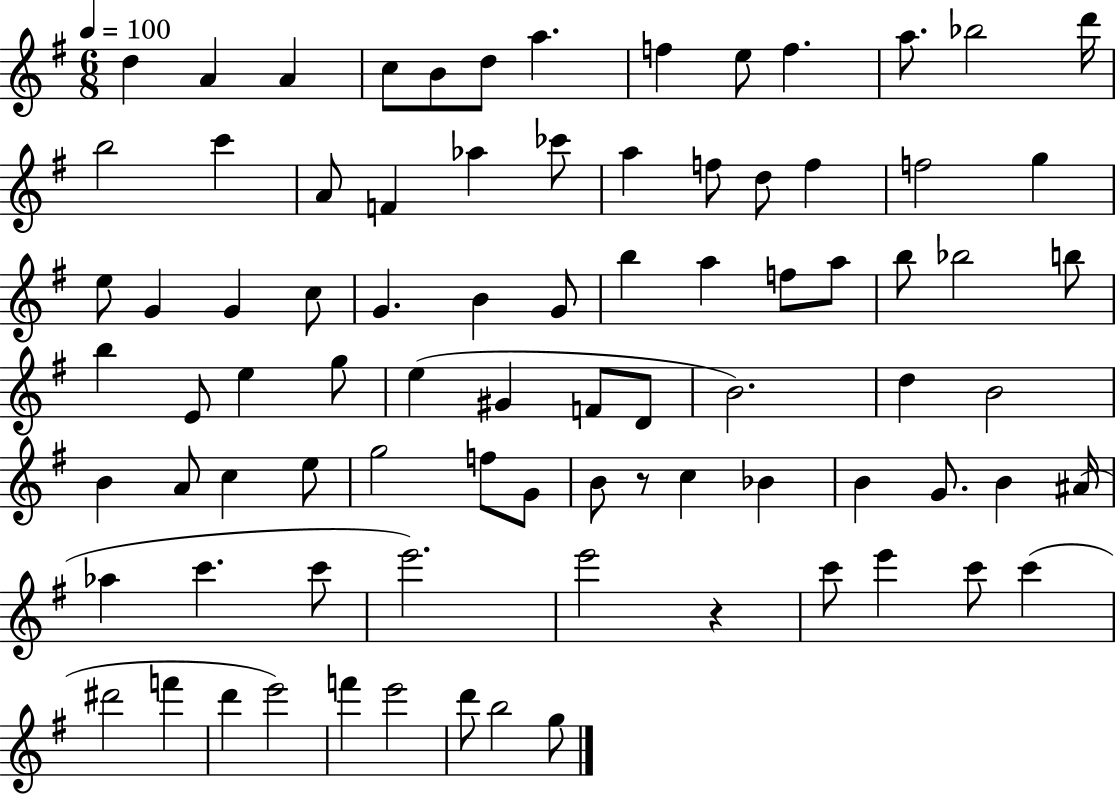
X:1
T:
M:6/8
L:1/8
Q:1/4=100
K:G
d2 A2 A2 | c B d a3 | =f2 e =f3 | a3/2 _b4 d'/2 |
b4 c'2 | A =F2 _a2 _c' | a2 =f d =f2 | =f4 g2 |
e G2 G2 c | G3 B2 G | b2 a2 =f a | b _b4 =b |
b2 E e2 g | (e2 ^G2 =F D | B6) | d2 B4 |
B2 A c2 e | g4 =f G | B z c2 _B2 | B2 G3/2 B2 (^A/2 |
_a2 c'3 c' | e'6) | e'4 z2 | c' e'2 c' (c'2 |
^d'4 =f'2 | d'2 e'4) | =f'2 e'4 | d' b4 g |]